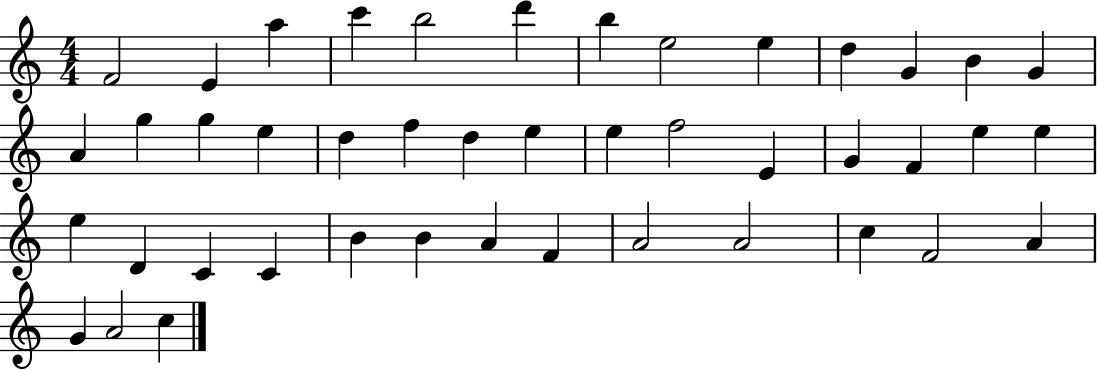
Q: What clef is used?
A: treble